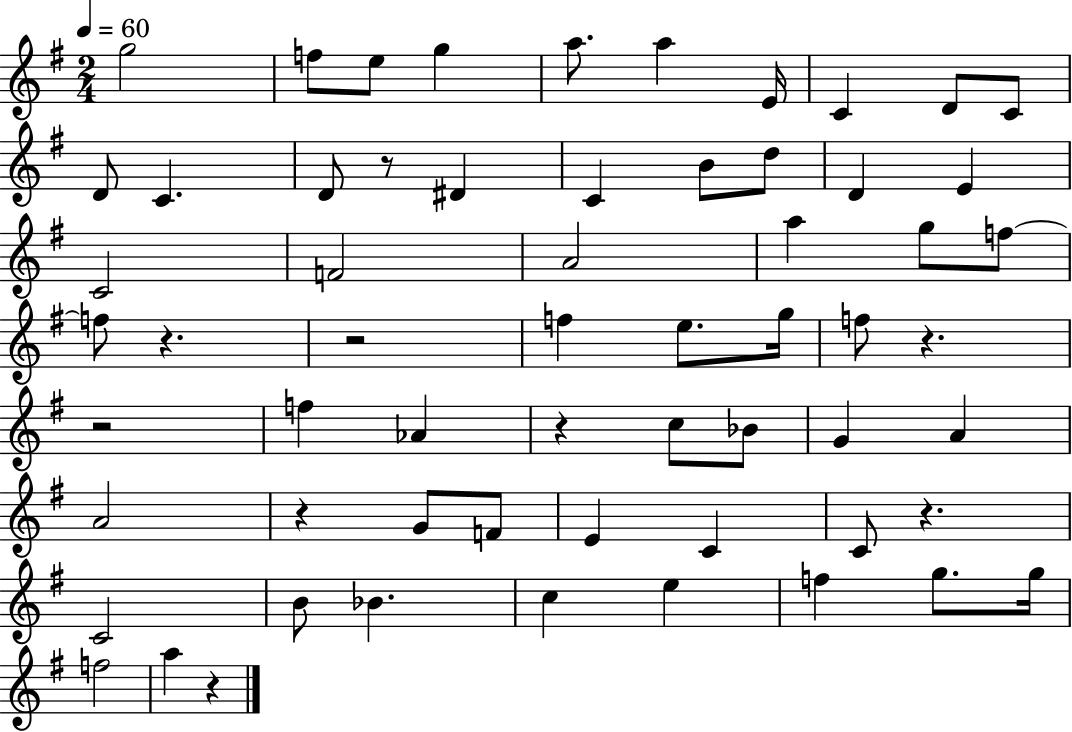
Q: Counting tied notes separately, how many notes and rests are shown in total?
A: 61